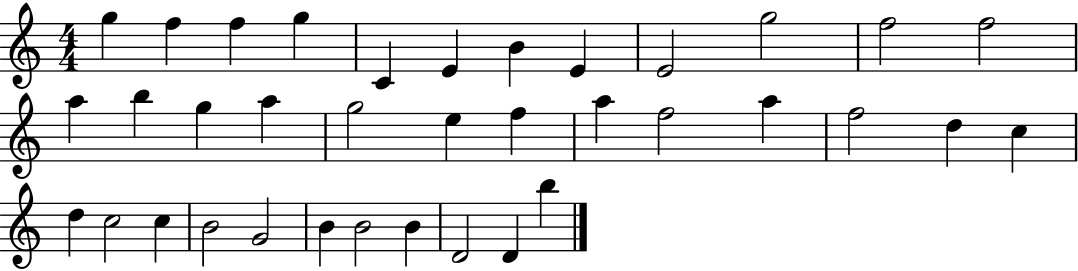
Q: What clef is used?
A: treble